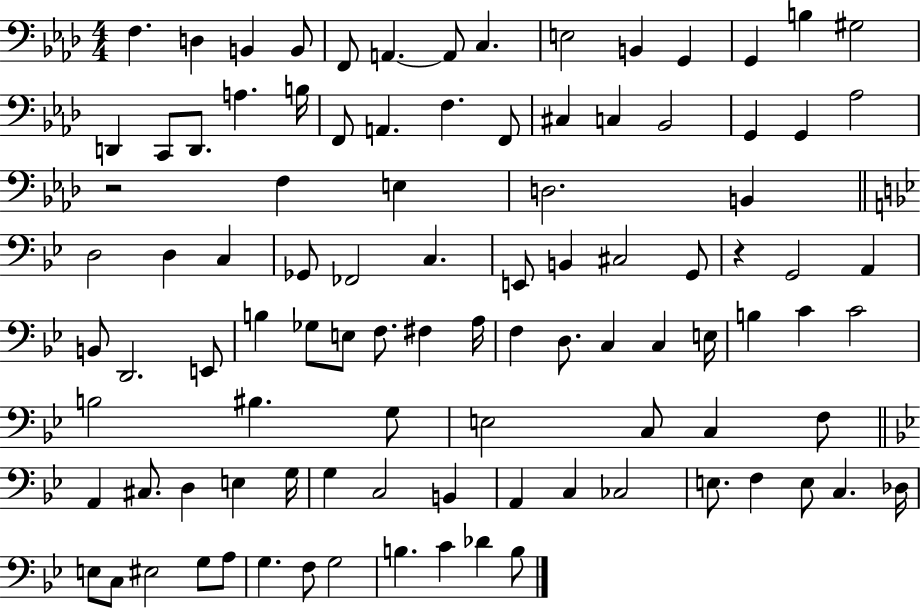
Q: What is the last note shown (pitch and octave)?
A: B3